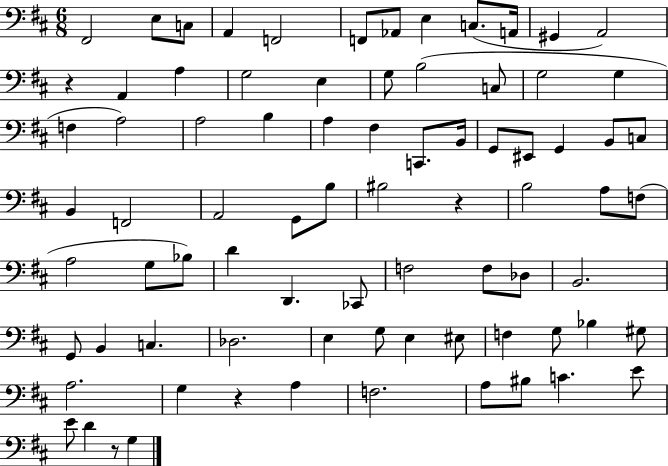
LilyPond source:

{
  \clef bass
  \numericTimeSignature
  \time 6/8
  \key d \major
  fis,2 e8 c8 | a,4 f,2 | f,8 aes,8 e4 c8.( a,16 | gis,4 a,2) | \break r4 a,4 a4 | g2 e4 | g8 b2( c8 | g2 g4 | \break f4 a2) | a2 b4 | a4 fis4 c,8. b,16 | g,8 eis,8 g,4 b,8 c8 | \break b,4 f,2 | a,2 g,8 b8 | bis2 r4 | b2 a8 f8( | \break a2 g8 bes8) | d'4 d,4. ces,8 | f2 f8 des8 | b,2. | \break g,8 b,4 c4. | des2. | e4 g8 e4 eis8 | f4 g8 bes4 gis8 | \break a2. | g4 r4 a4 | f2. | a8 bis8 c'4. e'8 | \break e'8 d'4 r8 g4 | \bar "|."
}